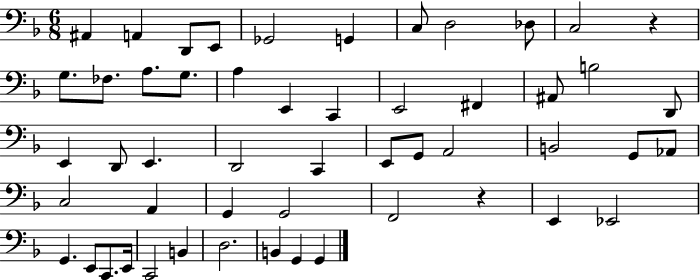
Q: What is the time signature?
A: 6/8